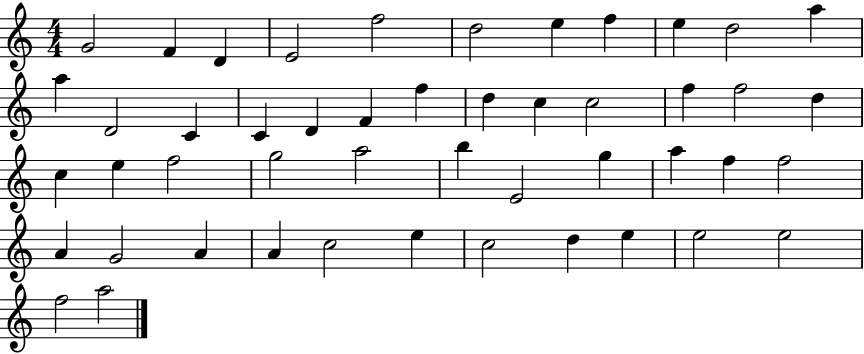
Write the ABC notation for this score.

X:1
T:
M:4/4
L:1/8
K:C
G4 F2 D2 | E4 f4 | d4 e2 f2 | e2 d4 a2 |
a2 D4 C2 | C2 D2 F2 f2 | d2 c2 c4 | f2 f4 d2 |
c2 e2 f4 | g4 a4 | b2 E4 g2 | a2 f2 f4 |
A2 G4 A2 | A2 c4 e2 | c4 d2 e2 | e4 e4 |
f4 a4 |]